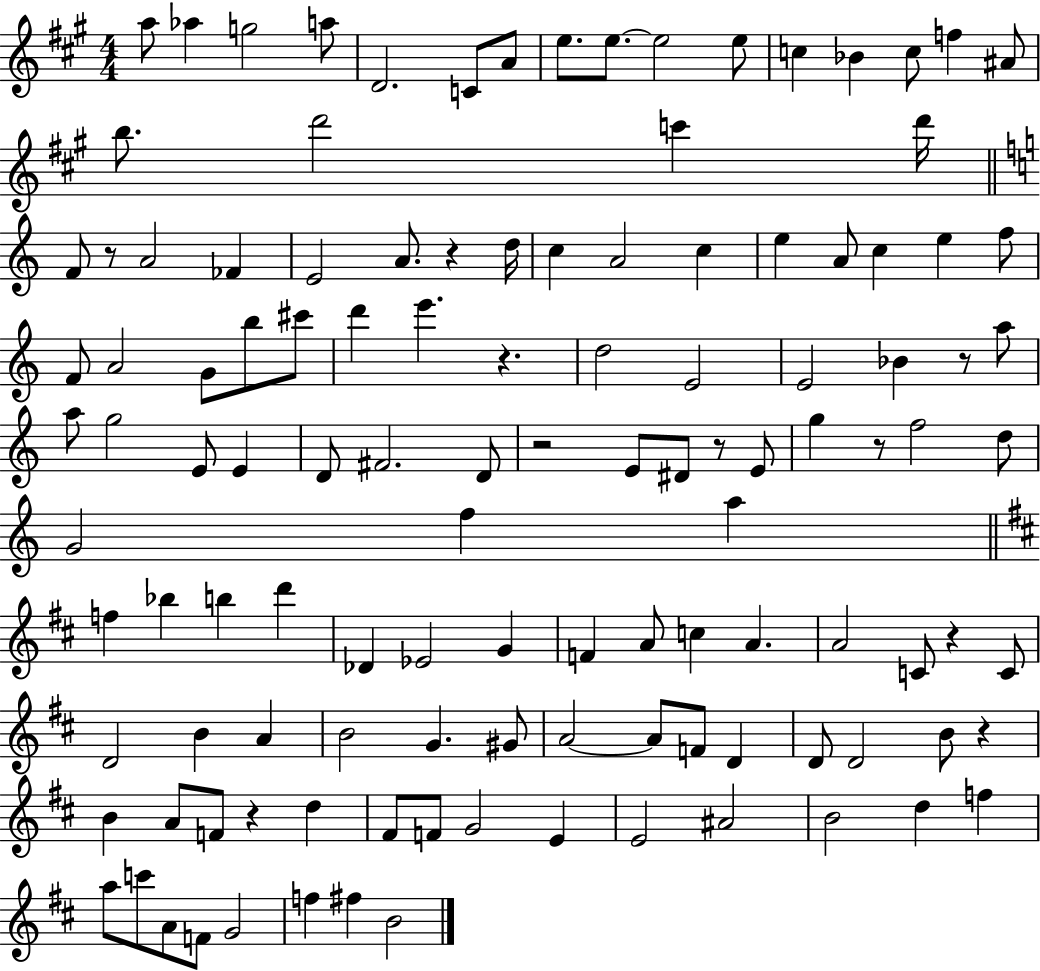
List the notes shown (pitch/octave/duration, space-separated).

A5/e Ab5/q G5/h A5/e D4/h. C4/e A4/e E5/e. E5/e. E5/h E5/e C5/q Bb4/q C5/e F5/q A#4/e B5/e. D6/h C6/q D6/s F4/e R/e A4/h Fb4/q E4/h A4/e. R/q D5/s C5/q A4/h C5/q E5/q A4/e C5/q E5/q F5/e F4/e A4/h G4/e B5/e C#6/e D6/q E6/q. R/q. D5/h E4/h E4/h Bb4/q R/e A5/e A5/e G5/h E4/e E4/q D4/e F#4/h. D4/e R/h E4/e D#4/e R/e E4/e G5/q R/e F5/h D5/e G4/h F5/q A5/q F5/q Bb5/q B5/q D6/q Db4/q Eb4/h G4/q F4/q A4/e C5/q A4/q. A4/h C4/e R/q C4/e D4/h B4/q A4/q B4/h G4/q. G#4/e A4/h A4/e F4/e D4/q D4/e D4/h B4/e R/q B4/q A4/e F4/e R/q D5/q F#4/e F4/e G4/h E4/q E4/h A#4/h B4/h D5/q F5/q A5/e C6/e A4/e F4/e G4/h F5/q F#5/q B4/h